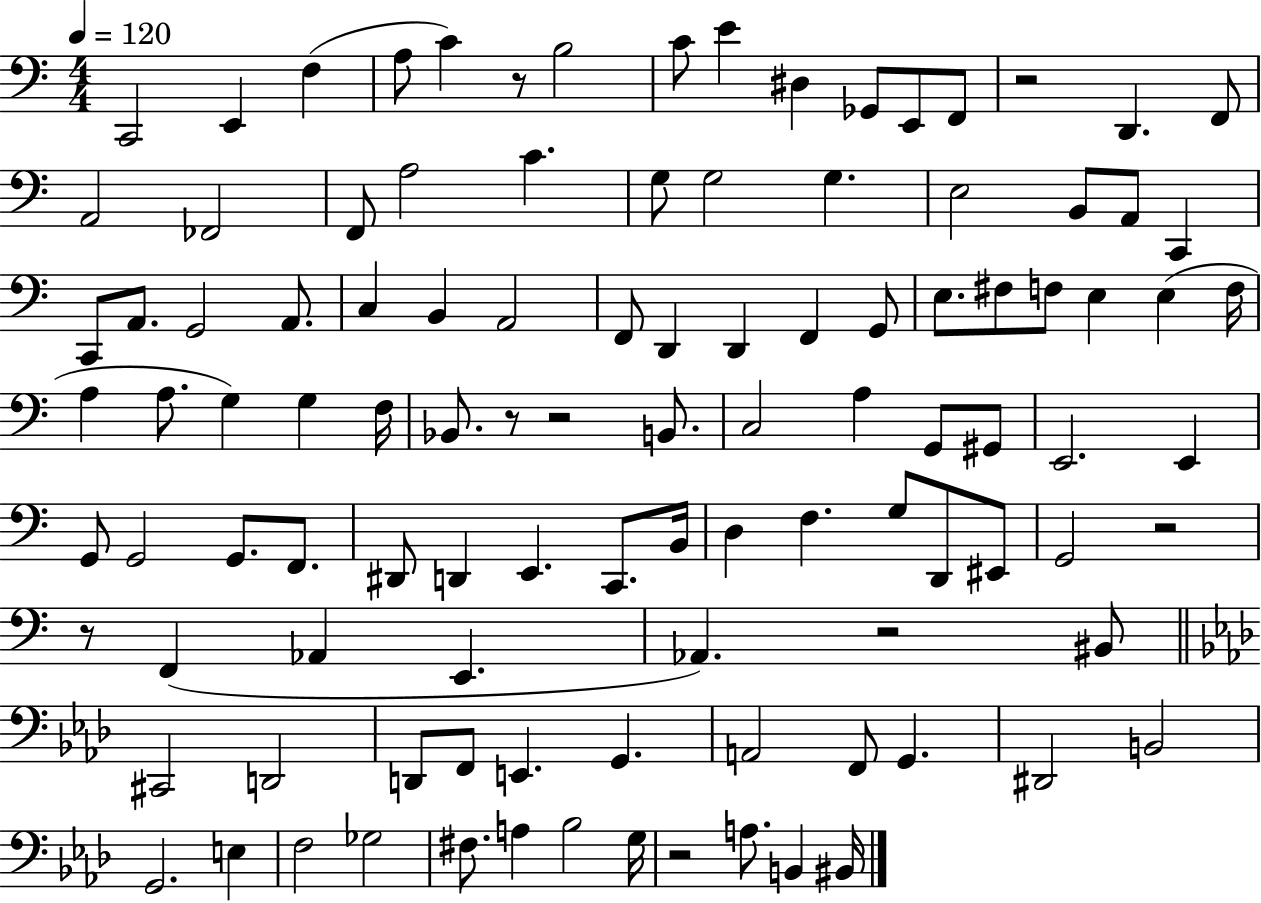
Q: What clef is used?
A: bass